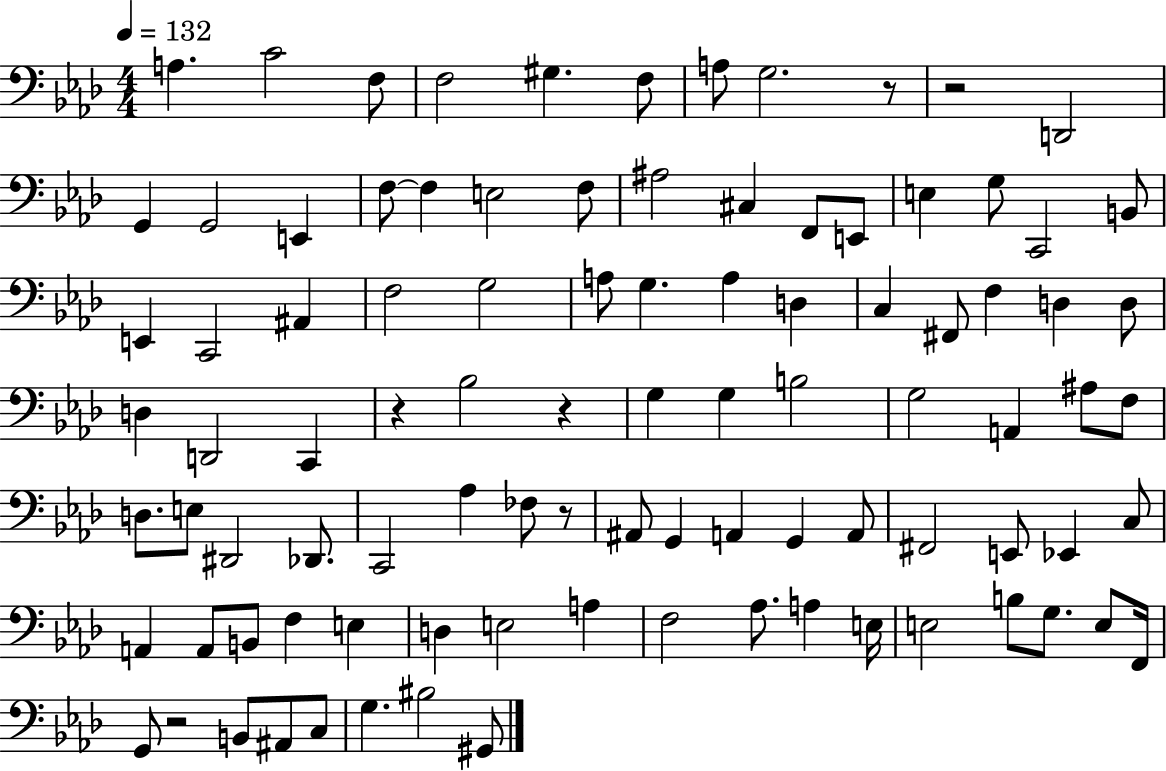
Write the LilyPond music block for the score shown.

{
  \clef bass
  \numericTimeSignature
  \time 4/4
  \key aes \major
  \tempo 4 = 132
  a4. c'2 f8 | f2 gis4. f8 | a8 g2. r8 | r2 d,2 | \break g,4 g,2 e,4 | f8~ f4 e2 f8 | ais2 cis4 f,8 e,8 | e4 g8 c,2 b,8 | \break e,4 c,2 ais,4 | f2 g2 | a8 g4. a4 d4 | c4 fis,8 f4 d4 d8 | \break d4 d,2 c,4 | r4 bes2 r4 | g4 g4 b2 | g2 a,4 ais8 f8 | \break d8. e8 dis,2 des,8. | c,2 aes4 fes8 r8 | ais,8 g,4 a,4 g,4 a,8 | fis,2 e,8 ees,4 c8 | \break a,4 a,8 b,8 f4 e4 | d4 e2 a4 | f2 aes8. a4 e16 | e2 b8 g8. e8 f,16 | \break g,8 r2 b,8 ais,8 c8 | g4. bis2 gis,8 | \bar "|."
}